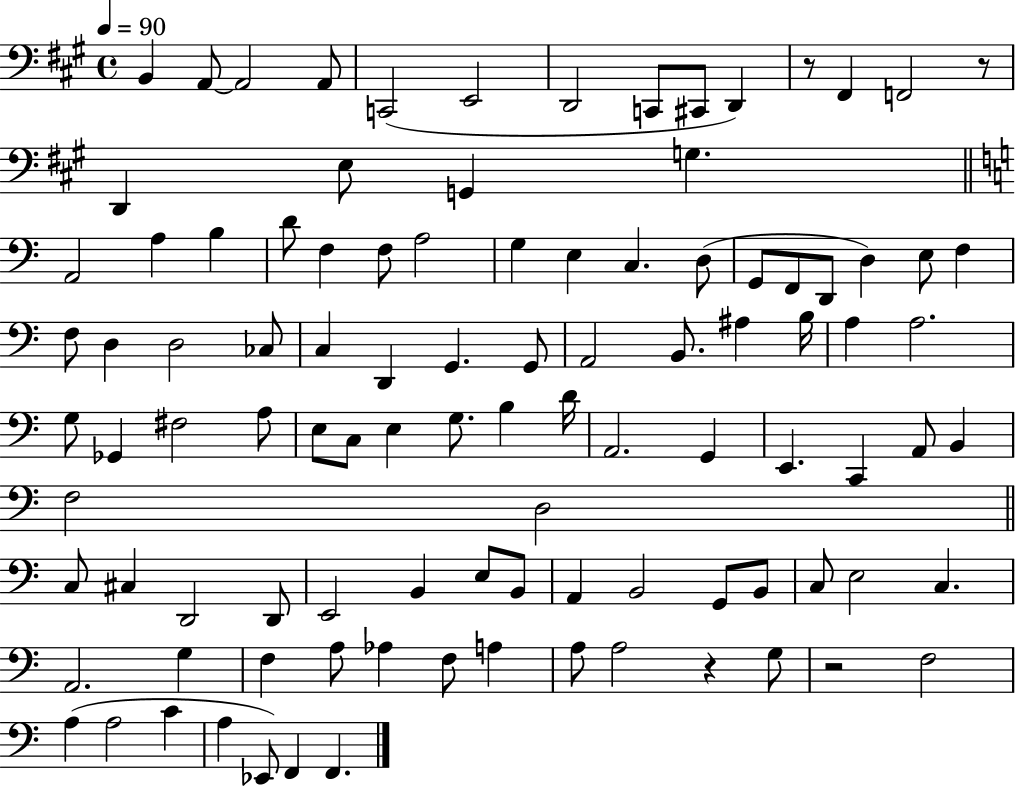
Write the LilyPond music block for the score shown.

{
  \clef bass
  \time 4/4
  \defaultTimeSignature
  \key a \major
  \tempo 4 = 90
  b,4 a,8~ a,2 a,8 | c,2( e,2 | d,2 c,8 cis,8 d,4) | r8 fis,4 f,2 r8 | \break d,4 e8 g,4 g4. | \bar "||" \break \key c \major a,2 a4 b4 | d'8 f4 f8 a2 | g4 e4 c4. d8( | g,8 f,8 d,8 d4) e8 f4 | \break f8 d4 d2 ces8 | c4 d,4 g,4. g,8 | a,2 b,8. ais4 b16 | a4 a2. | \break g8 ges,4 fis2 a8 | e8 c8 e4 g8. b4 d'16 | a,2. g,4 | e,4. c,4 a,8 b,4 | \break f2 d2 | \bar "||" \break \key a \minor c8 cis4 d,2 d,8 | e,2 b,4 e8 b,8 | a,4 b,2 g,8 b,8 | c8 e2 c4. | \break a,2. g4 | f4 a8 aes4 f8 a4 | a8 a2 r4 g8 | r2 f2 | \break a4( a2 c'4 | a4 ees,8) f,4 f,4. | \bar "|."
}